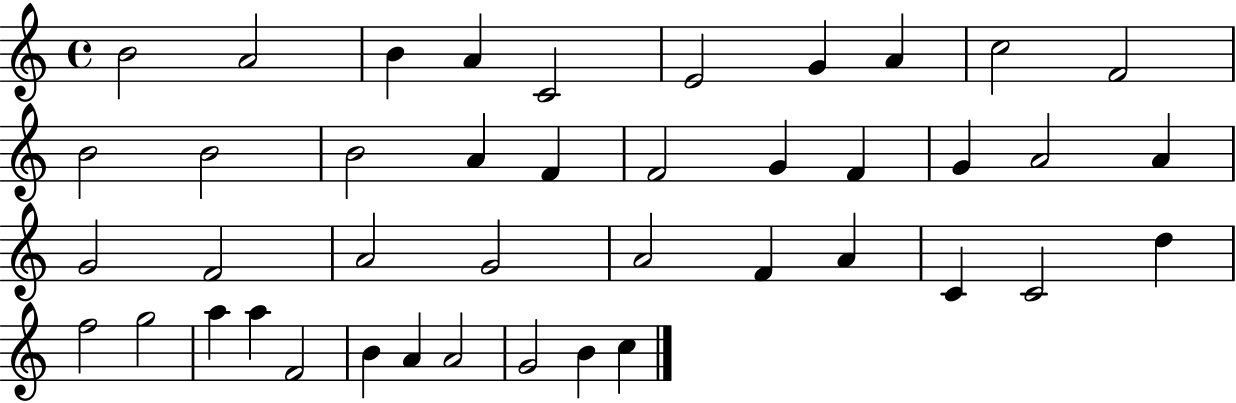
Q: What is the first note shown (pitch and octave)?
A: B4